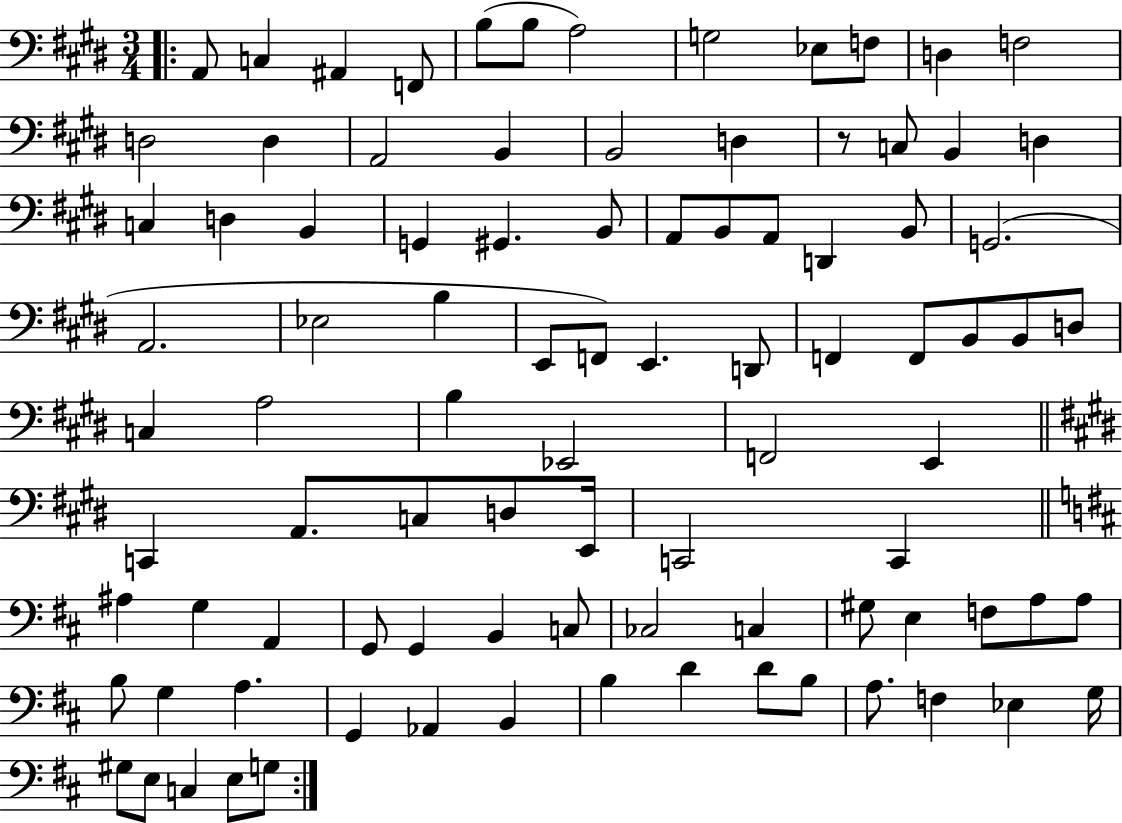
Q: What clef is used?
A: bass